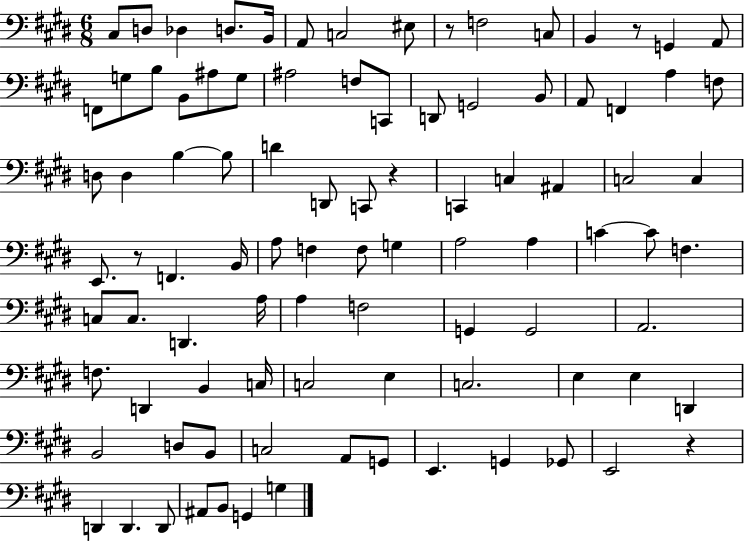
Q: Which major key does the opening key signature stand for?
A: E major